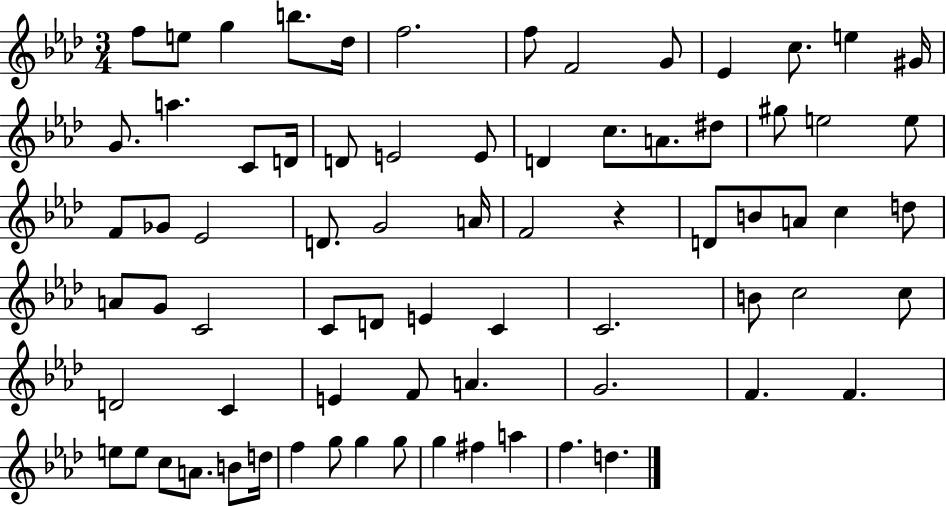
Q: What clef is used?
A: treble